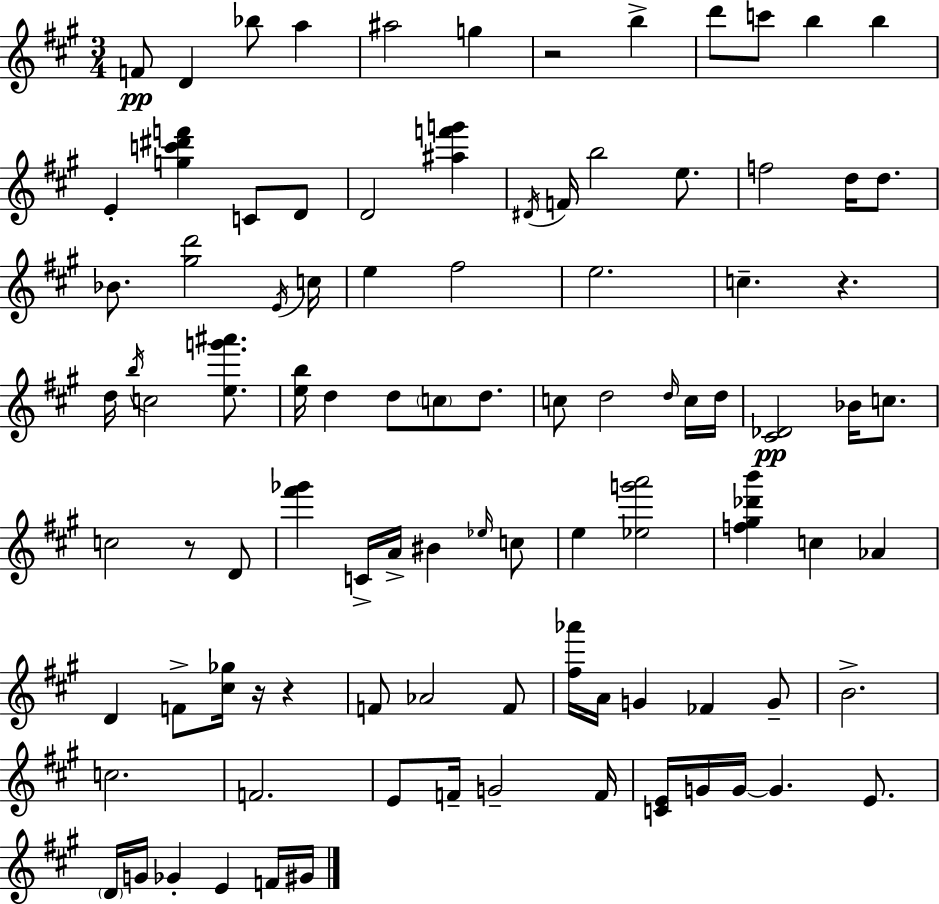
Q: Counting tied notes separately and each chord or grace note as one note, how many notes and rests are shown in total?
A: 96